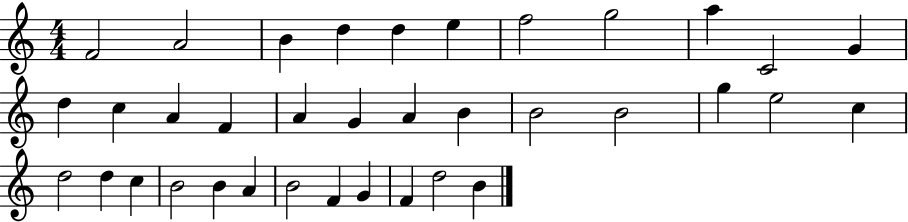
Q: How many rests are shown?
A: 0